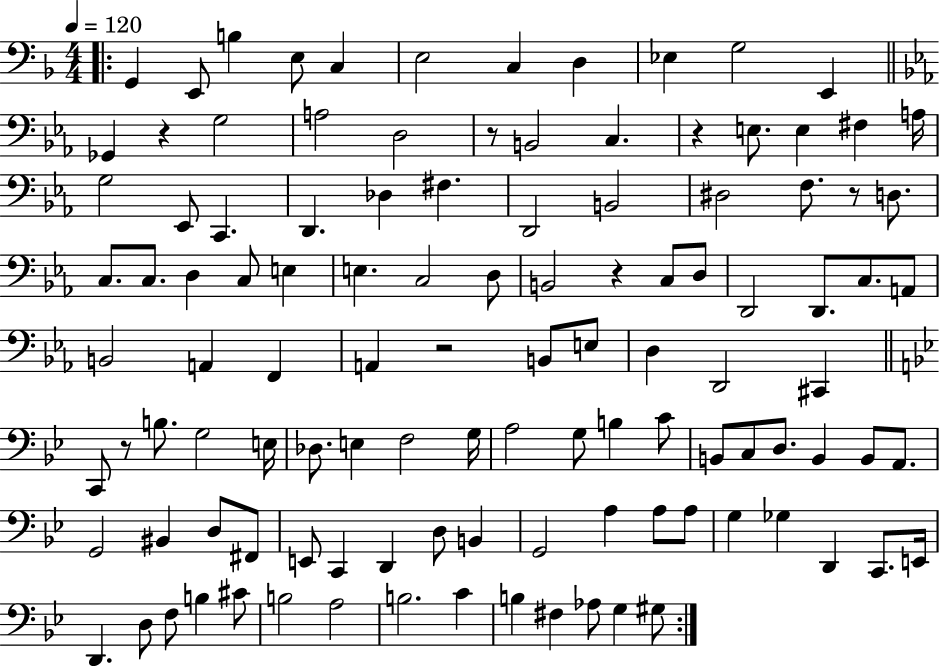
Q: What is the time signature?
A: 4/4